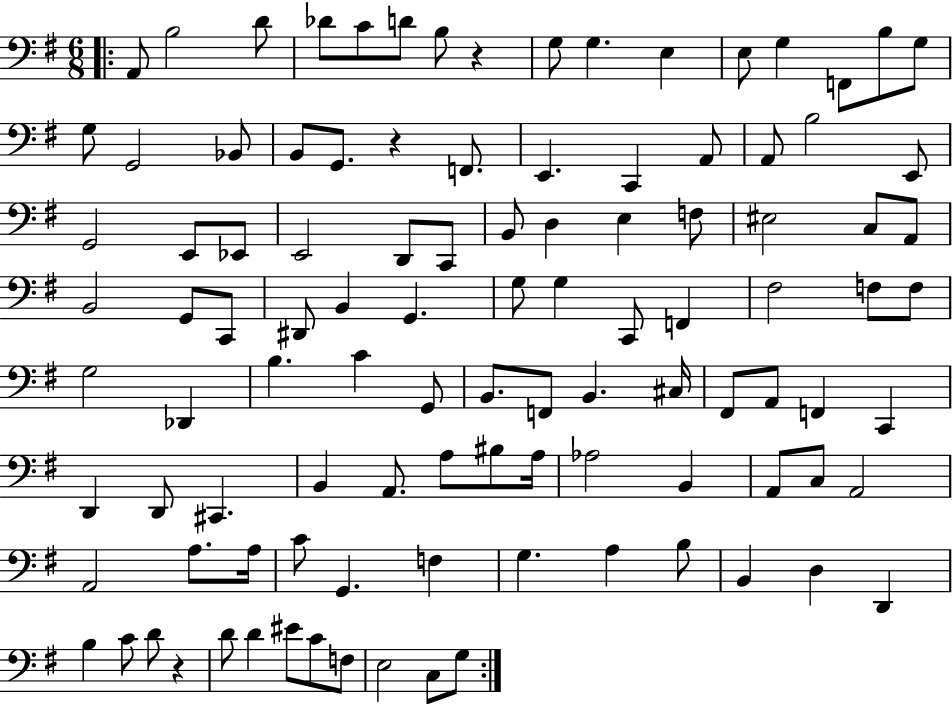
A2/e B3/h D4/e Db4/e C4/e D4/e B3/e R/q G3/e G3/q. E3/q E3/e G3/q F2/e B3/e G3/e G3/e G2/h Bb2/e B2/e G2/e. R/q F2/e. E2/q. C2/q A2/e A2/e B3/h E2/e G2/h E2/e Eb2/e E2/h D2/e C2/e B2/e D3/q E3/q F3/e E#3/h C3/e A2/e B2/h G2/e C2/e D#2/e B2/q G2/q. G3/e G3/q C2/e F2/q F#3/h F3/e F3/e G3/h Db2/q B3/q. C4/q G2/e B2/e. F2/e B2/q. C#3/s F#2/e A2/e F2/q C2/q D2/q D2/e C#2/q. B2/q A2/e. A3/e B#3/e A3/s Ab3/h B2/q A2/e C3/e A2/h A2/h A3/e. A3/s C4/e G2/q. F3/q G3/q. A3/q B3/e B2/q D3/q D2/q B3/q C4/e D4/e R/q D4/e D4/q E#4/e C4/e F3/e E3/h C3/e G3/e